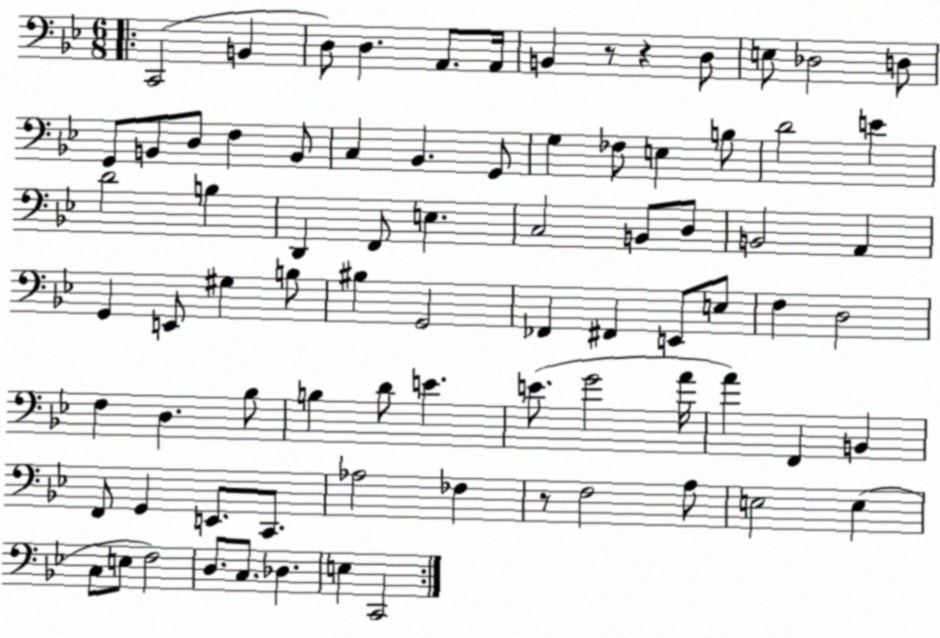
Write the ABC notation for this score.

X:1
T:
M:6/8
L:1/8
K:Bb clef=bass
|: (C,,4 =B,,2 | D,) D,3 A,,3/2 A,,/2 | =B,,2 z z2 D, | =E, _D,4 =D, |
G,, =B,, D, F,2 =B,, | C,2 B,,3 G,, | G,2 _F, =E,2 =B, | D4 =E2 |
D4 =B,2 | D,,2 F,, =E,3 | C,4 =B,, D, | =B,,4 A,,2 |
G,,2 =E,, ^G,2 =B, | ^B,2 G,,4 | _F,,2 ^F,,2 =E,, =E, | F,2 D,4 |
F,2 D,3 B, | =B,2 D =E3 | (=E3/2 G4 A/2 | A2) F,,2 =B,,2 |
F,, G,,2 =E,,3/2 C,,3/2 | _A,4 _F,2 | z F,4 A, | =E,4 (=E,2 |
C, =E, F,4) | D,3/2 C,3/2 _D,3 | =E,2 C,,4 :|